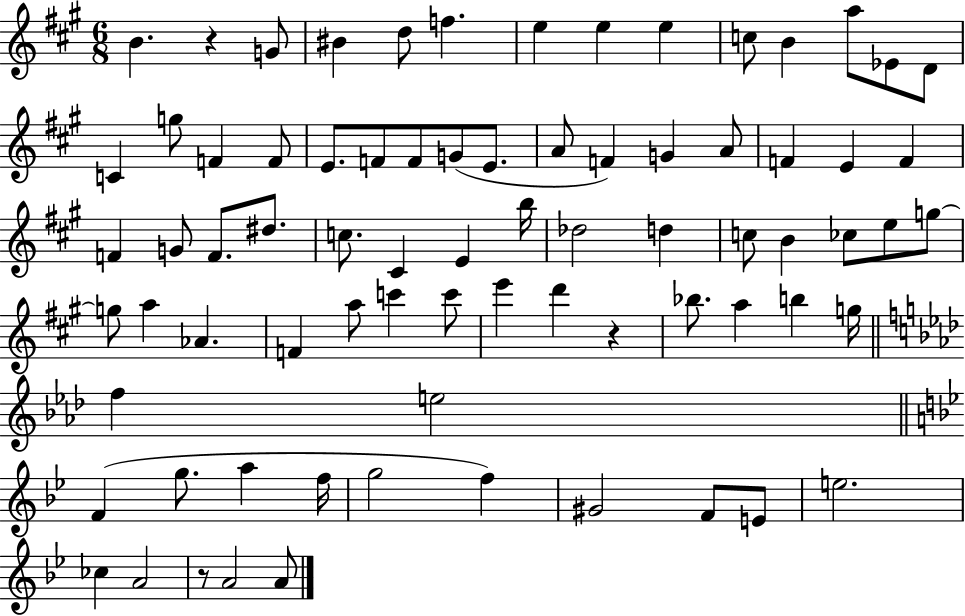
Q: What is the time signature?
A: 6/8